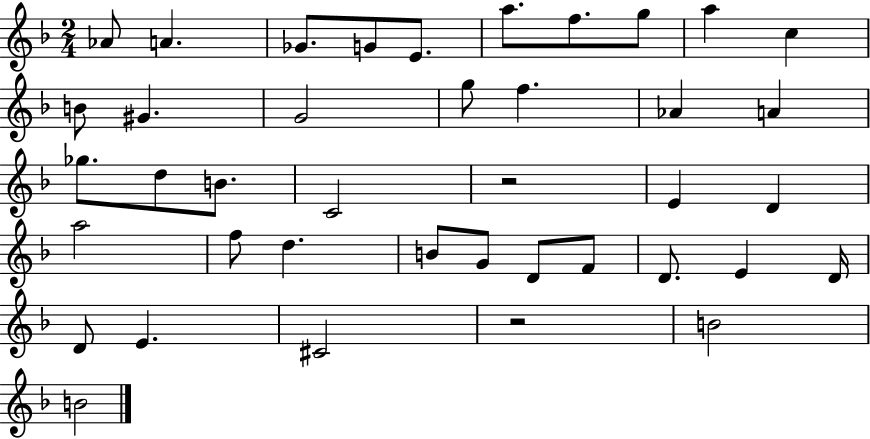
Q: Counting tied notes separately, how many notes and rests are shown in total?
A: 40